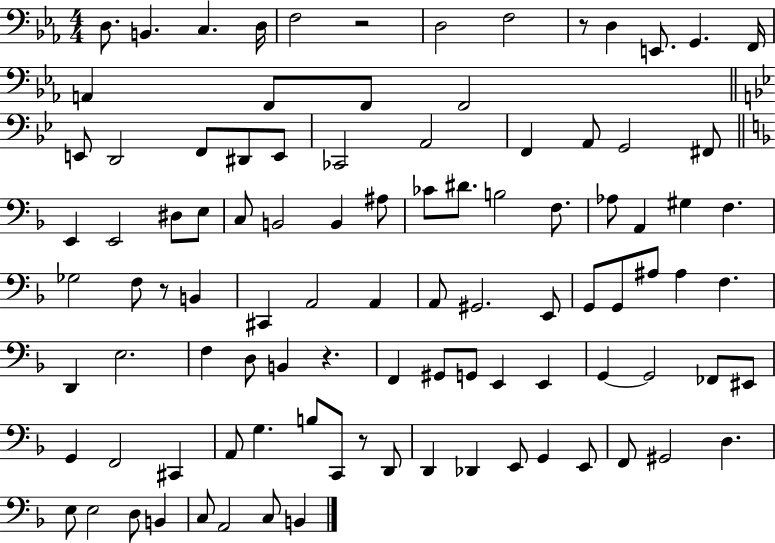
X:1
T:
M:4/4
L:1/8
K:Eb clef=bass
D,3/2 =B,,3 C,3 D,/2 | F,4 z4 | D,4 F,4 | z D,2 =E,,3/2 G,,3 F,,/2 |
=A,,2 F,, F,, F,,4 ||
K:Gm clef=bass
=E,, D,,4 F,, ^D,, =E,, | _C,,4 A,,4 | F,,2 A,, G,,4 ^F,, ||
K:F clef=bass
E,,2 E,,4 ^D, E, | C, =B,,4 =B,,2 ^A, | _C ^D3/2 =B,4 F,3/2 | _A, =A,,2 ^G,2 F,3 |
_G,4 F, z =B,,2 | ^C,,2 A,,4 A,,2 | A,, ^G,,6 E,, | G,, G,, ^A, ^A,2 F,3 |
D,,2 E,6 | F,2 D, =B,,2 z3 | F,,2 ^G,, =G,, E,,2 E,,2 | G,,2- G,,4 _F,, ^E,, |
G,,2 F,,4 ^C,,2 | A,, G,3 =B, C,, z D,, | D,,2 _D,,2 E,, G,,2 E,, | F,, ^G,,4 D,3 |
E, E,4 D, =B,,2 | C, A,,4 C, =B,,2 |]